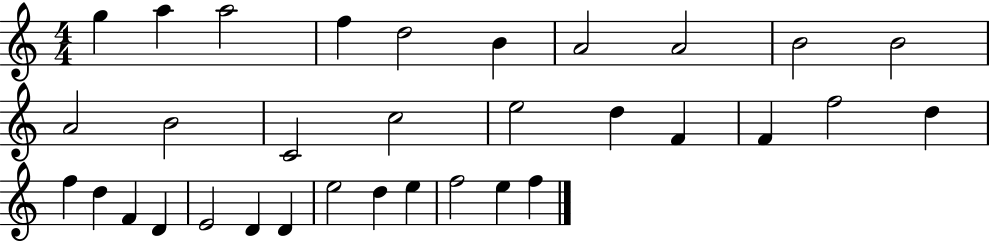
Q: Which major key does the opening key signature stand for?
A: C major